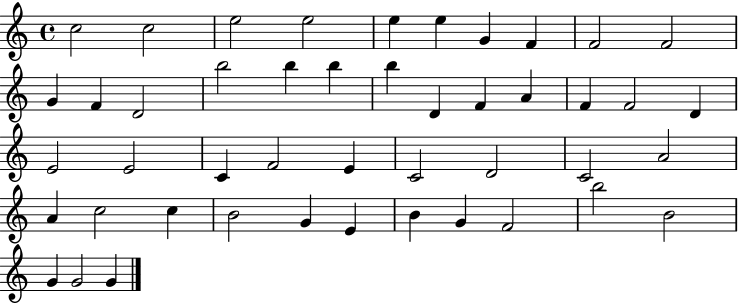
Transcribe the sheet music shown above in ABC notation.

X:1
T:
M:C
L:1/8
K:C
c4 c4 | e4 e4 | e2 e2 G2 F2 | F4 F4 |
G2 F2 D4 | b4 b2 b2 | b2 D2 F2 A2 | F2 F4 D2 |
E4 E4 | C2 F4 E2 | C4 D4 | C4 A4 |
A2 c4 c2 | B4 G2 E2 | B2 G2 F4 | b4 B4 |
G2 G4 G2 |]